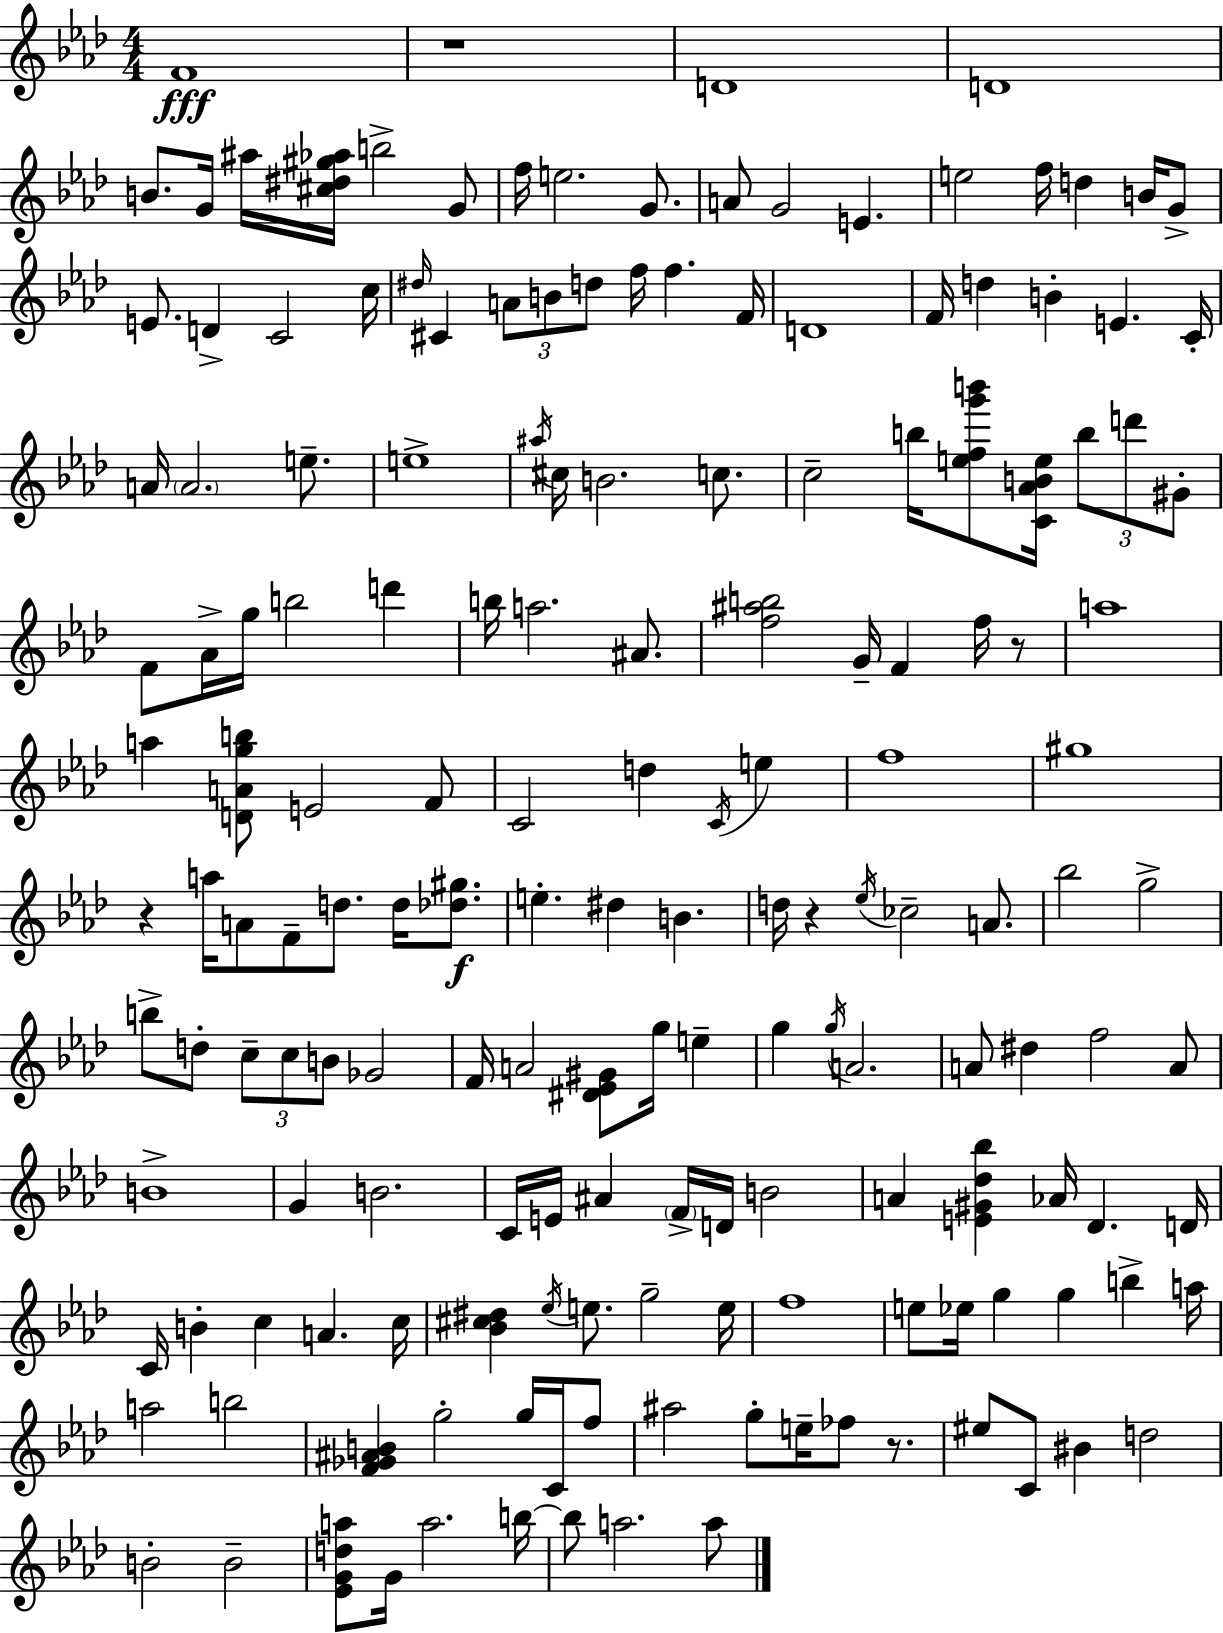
{
  \clef treble
  \numericTimeSignature
  \time 4/4
  \key f \minor
  f'1\fff | r1 | d'1 | d'1 | \break b'8. g'16 ais''16 <cis'' dis'' gis'' aes''>16 b''2-> g'8 | f''16 e''2. g'8. | a'8 g'2 e'4. | e''2 f''16 d''4 b'16 g'8-> | \break e'8. d'4-> c'2 c''16 | \grace { dis''16 } cis'4 \tuplet 3/2 { a'8 b'8 d''8 } f''16 f''4. f'16 | d'1 | f'16 d''4 b'4-. e'4. c'16-. | \break a'16 \parenthesize a'2. e''8.-- | e''1-> | \acciaccatura { ais''16 } cis''16 b'2. c''8. | c''2-- b''16 <e'' f'' g''' b'''>8 <c' aes' b' e''>16 \tuplet 3/2 { b''8 d'''8 gis'8-. } | \break f'8 aes'16-> g''16 b''2 d'''4 | b''16 a''2. ais'8. | <f'' ais'' b''>2 g'16-- f'4 f''16 r8 | a''1 | \break a''4 <d' a' g'' b''>8 e'2 f'8 | c'2 d''4 \acciaccatura { c'16 } e''4 | f''1 | gis''1 | \break r4 a''16 a'8 f'8-- d''8. d''16 <des'' gis''>8.\f | e''4.-. dis''4 b'4. | d''16 r4 \acciaccatura { ees''16 } ces''2-- a'8. | bes''2 g''2-> | \break b''8-> d''8-. \tuplet 3/2 { c''8-- c''8 b'8 } ges'2 | f'16 a'2 <dis' ees' gis'>8 g''16 e''4-- | g''4 \acciaccatura { g''16 } a'2. | a'8 dis''4 f''2 a'8 | \break b'1-> | g'4 b'2. | c'16 e'16 ais'4 \parenthesize f'16-> d'16 b'2 | a'4 <e' gis' des'' bes''>4 aes'16 des'4. d'16 | \break c'16 b'4-. c''4 a'4. c''16 | <bes' cis'' dis''>4 \acciaccatura { ees''16 } e''8. g''2-- e''16 | f''1 | e''8 ees''16 g''4 g''4 b''4-> a''16 | \break a''2 b''2 | <f' ges' ais' b'>4 g''2-. g''16 c'16 f''8 | ais''2 g''8-. e''16-- fes''8 r8. | eis''8 c'8 bis'4 d''2 | \break b'2-. b'2-- | <ees' g' d'' a''>8 g'16 a''2. b''16~ | b''8 a''2. a''8 | \bar "|."
}